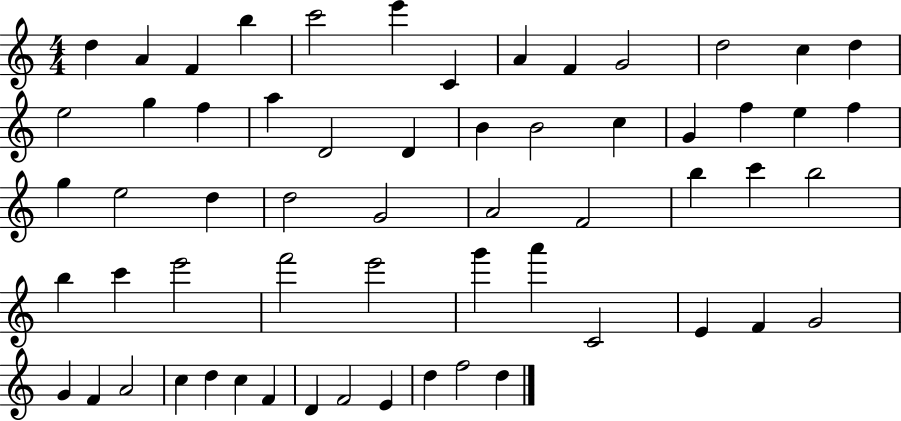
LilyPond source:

{
  \clef treble
  \numericTimeSignature
  \time 4/4
  \key c \major
  d''4 a'4 f'4 b''4 | c'''2 e'''4 c'4 | a'4 f'4 g'2 | d''2 c''4 d''4 | \break e''2 g''4 f''4 | a''4 d'2 d'4 | b'4 b'2 c''4 | g'4 f''4 e''4 f''4 | \break g''4 e''2 d''4 | d''2 g'2 | a'2 f'2 | b''4 c'''4 b''2 | \break b''4 c'''4 e'''2 | f'''2 e'''2 | g'''4 a'''4 c'2 | e'4 f'4 g'2 | \break g'4 f'4 a'2 | c''4 d''4 c''4 f'4 | d'4 f'2 e'4 | d''4 f''2 d''4 | \break \bar "|."
}